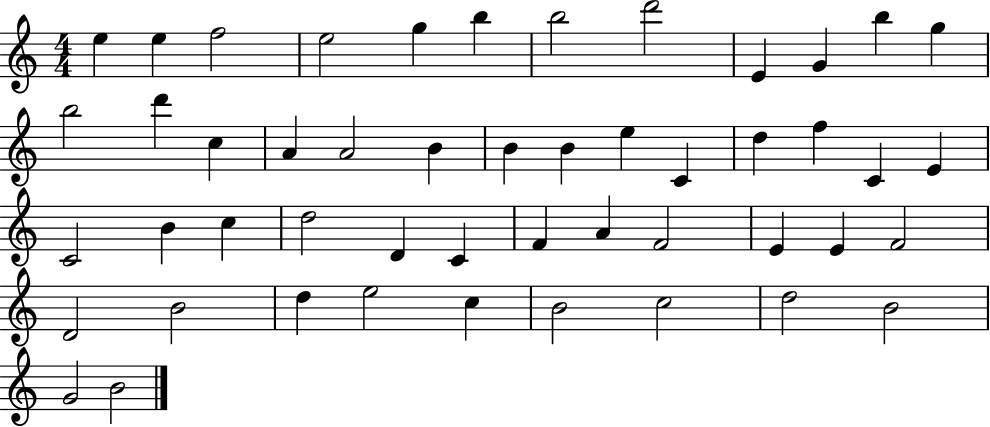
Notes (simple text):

E5/q E5/q F5/h E5/h G5/q B5/q B5/h D6/h E4/q G4/q B5/q G5/q B5/h D6/q C5/q A4/q A4/h B4/q B4/q B4/q E5/q C4/q D5/q F5/q C4/q E4/q C4/h B4/q C5/q D5/h D4/q C4/q F4/q A4/q F4/h E4/q E4/q F4/h D4/h B4/h D5/q E5/h C5/q B4/h C5/h D5/h B4/h G4/h B4/h